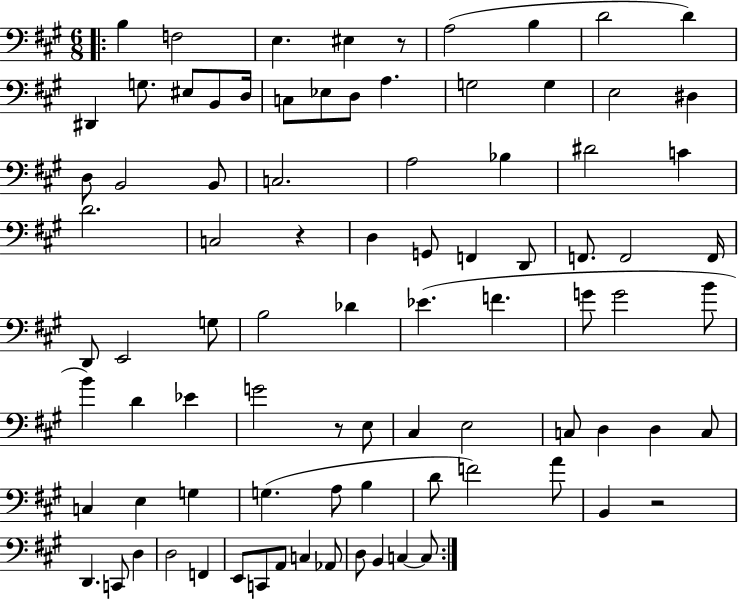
{
  \clef bass
  \numericTimeSignature
  \time 6/8
  \key a \major
  \repeat volta 2 { \bar ".|:" b4 f2 | e4. eis4 r8 | a2( b4 | d'2 d'4) | \break dis,4 g8. eis8 b,8 d16 | c8 ees8 d8 a4. | g2 g4 | e2 dis4 | \break d8 b,2 b,8 | c2. | a2 bes4 | dis'2 c'4 | \break d'2. | c2 r4 | d4 g,8 f,4 d,8 | f,8. f,2 f,16 | \break d,8 e,2 g8 | b2 des'4 | ees'4.( f'4. | g'8 g'2 b'8 | \break b'4) d'4 ees'4 | g'2 r8 e8 | cis4 e2 | c8 d4 d4 c8 | \break c4 e4 g4 | g4.( a8 b4 | d'8 f'2) a'8 | b,4 r2 | \break d,4. c,8 d4 | d2 f,4 | e,8 c,8 a,8 c4 aes,8 | d8 b,4 c4~ c8 | \break }
}